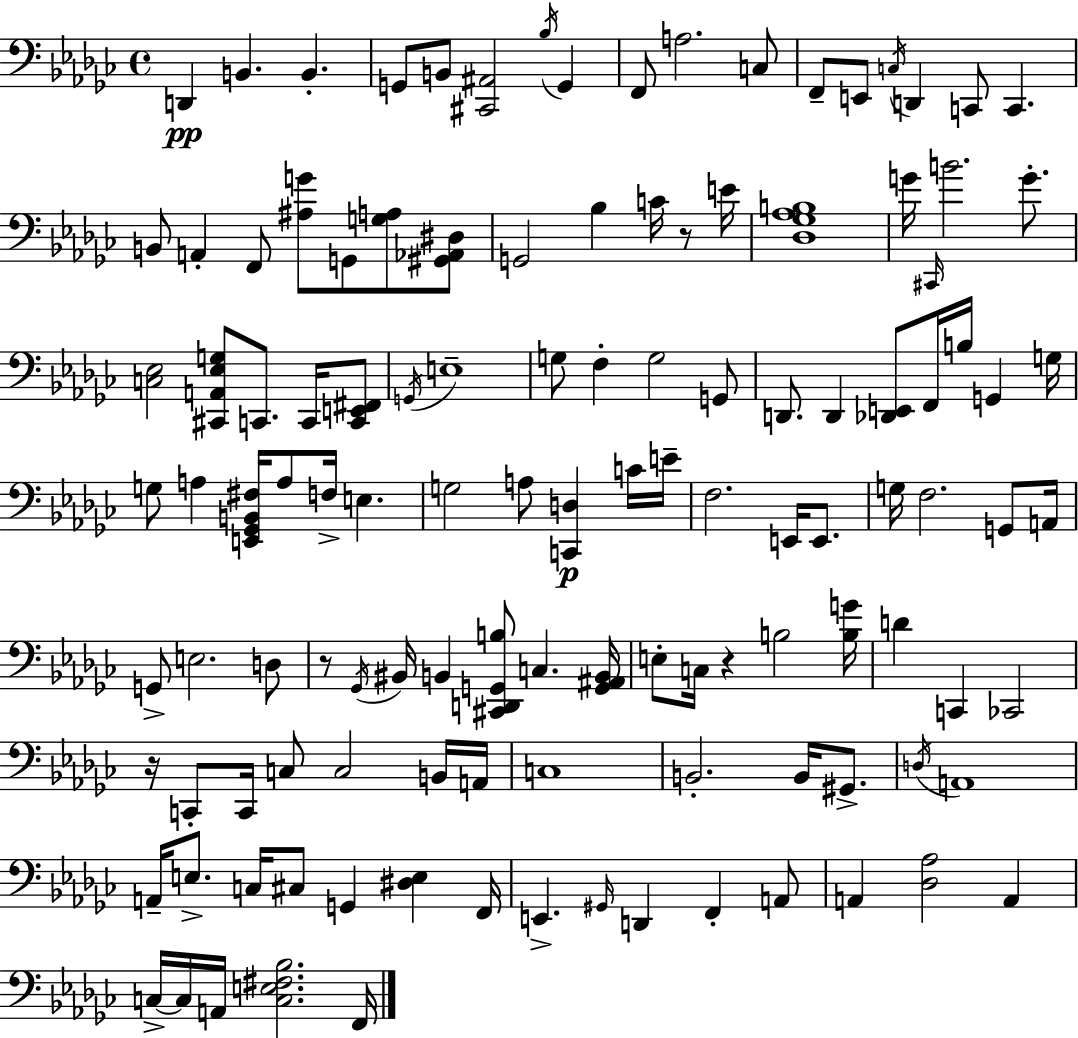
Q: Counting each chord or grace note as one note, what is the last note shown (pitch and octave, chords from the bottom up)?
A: F2